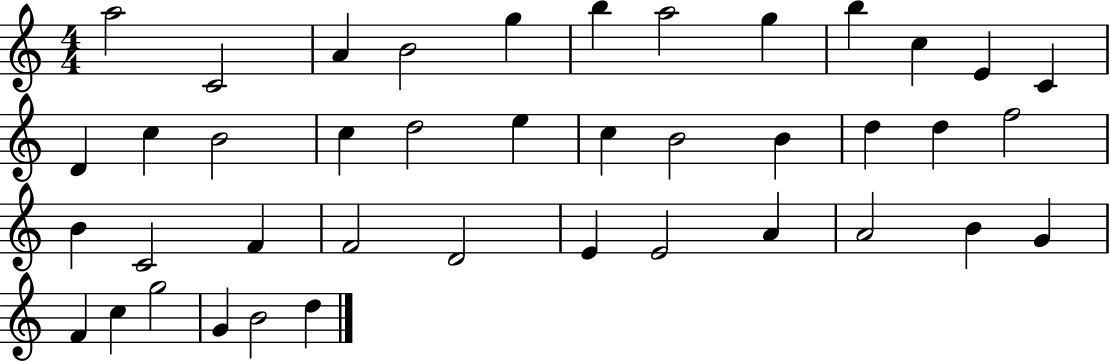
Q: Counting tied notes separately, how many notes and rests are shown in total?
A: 41